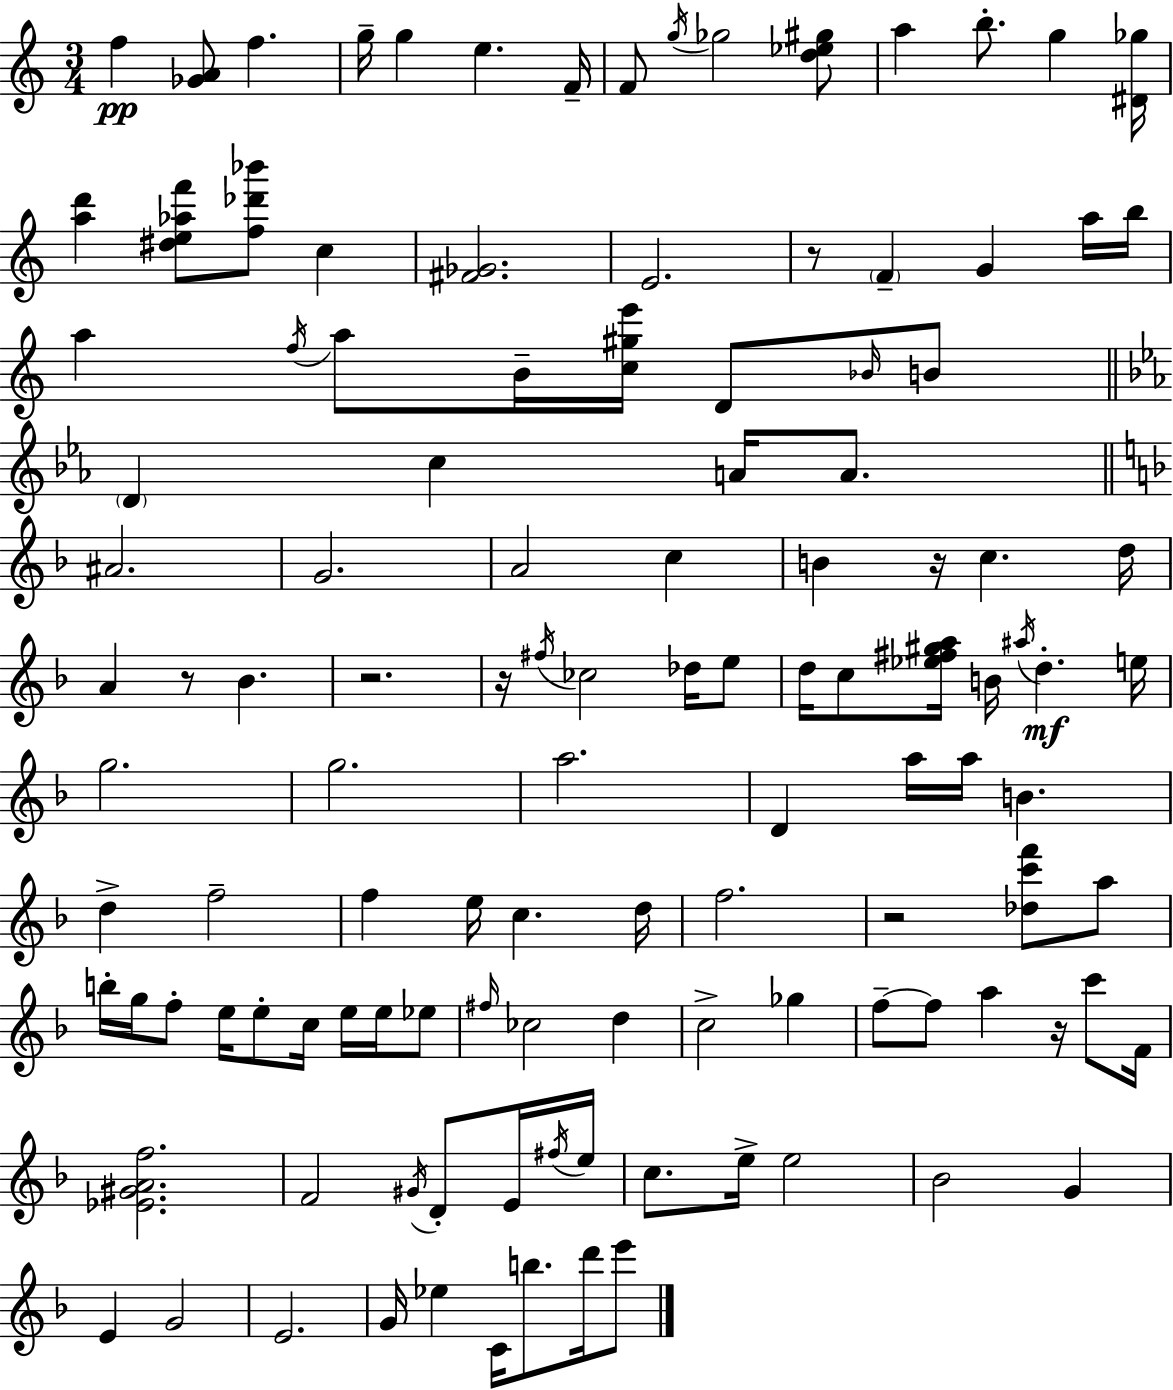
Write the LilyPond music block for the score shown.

{
  \clef treble
  \numericTimeSignature
  \time 3/4
  \key c \major
  f''4\pp <ges' a'>8 f''4. | g''16-- g''4 e''4. f'16-- | f'8 \acciaccatura { g''16 } ges''2 <d'' ees'' gis''>8 | a''4 b''8.-. g''4 <dis' ges''>16 | \break <a'' d'''>4 <dis'' e'' aes'' f'''>8 <f'' des''' bes'''>8 c''4 | <fis' ges'>2. | e'2. | r8 \parenthesize f'4-- g'4 a''16 b''16 | \break a''4 \acciaccatura { f''16 } a''8 b'16-- <c'' gis'' e'''>16 d'8 \grace { bes'16 } b'8 | \bar "||" \break \key c \minor \parenthesize d'4 c''4 a'16 a'8. | \bar "||" \break \key f \major ais'2. | g'2. | a'2 c''4 | b'4 r16 c''4. d''16 | \break a'4 r8 bes'4. | r2. | r16 \acciaccatura { fis''16 } ces''2 des''16 e''8 | d''16 c''8 <ees'' fis'' gis'' a''>16 b'16 \acciaccatura { ais''16 } d''4.-.\mf e''16 | \break g''2. | g''2. | a''2. | d'4 a''16 a''16 b'4. | \break d''4-> f''2-- | f''4 e''16 c''4. d''16 | f''2. | r2 <des'' c''' f'''>8 a''8 | \break b''16-. g''16 f''8-. e''16 e''8-. c''16 e''16 e''16 ees''8 | \grace { fis''16 } ces''2 d''4 | c''2-> ges''4 | f''8--~ f''8 a''4 r16 c'''8 f'16 | \break <ees' gis' a' f''>2. | f'2 \acciaccatura { gis'16 } d'8-. e'16 \acciaccatura { fis''16 } e''16 | c''8. e''16-> e''2 | bes'2 g'4 | \break e'4 g'2 | e'2. | g'16 ees''4 c'16 b''8. d'''16 e'''8 | \bar "|."
}